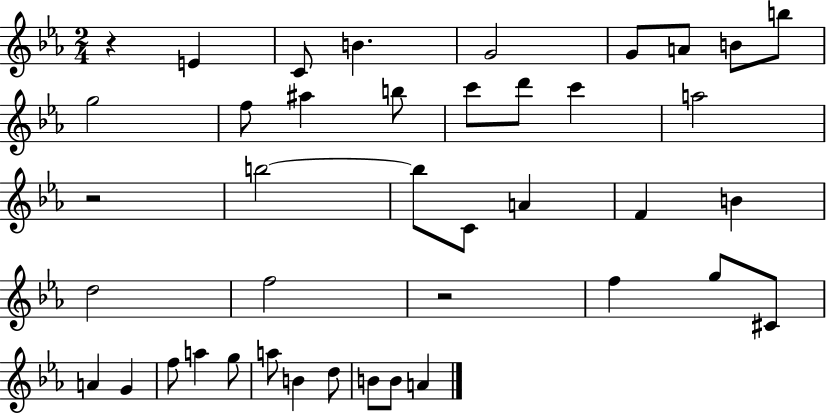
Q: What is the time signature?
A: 2/4